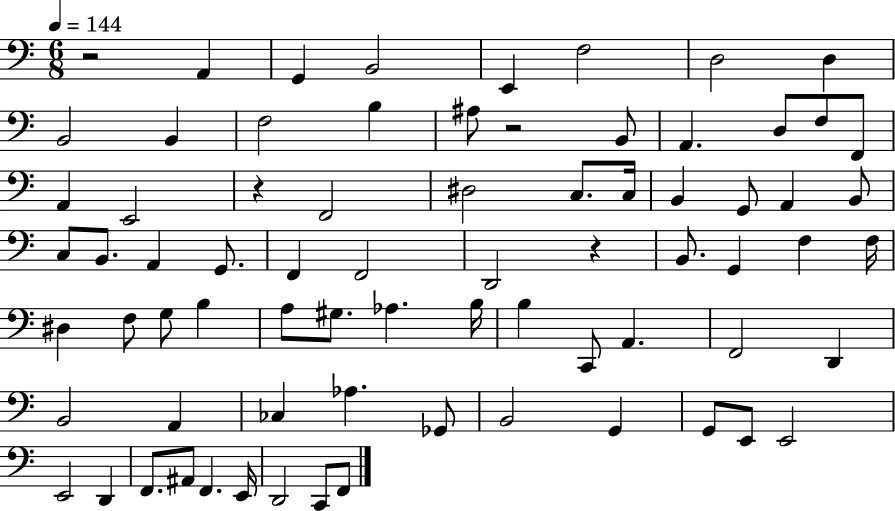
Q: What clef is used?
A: bass